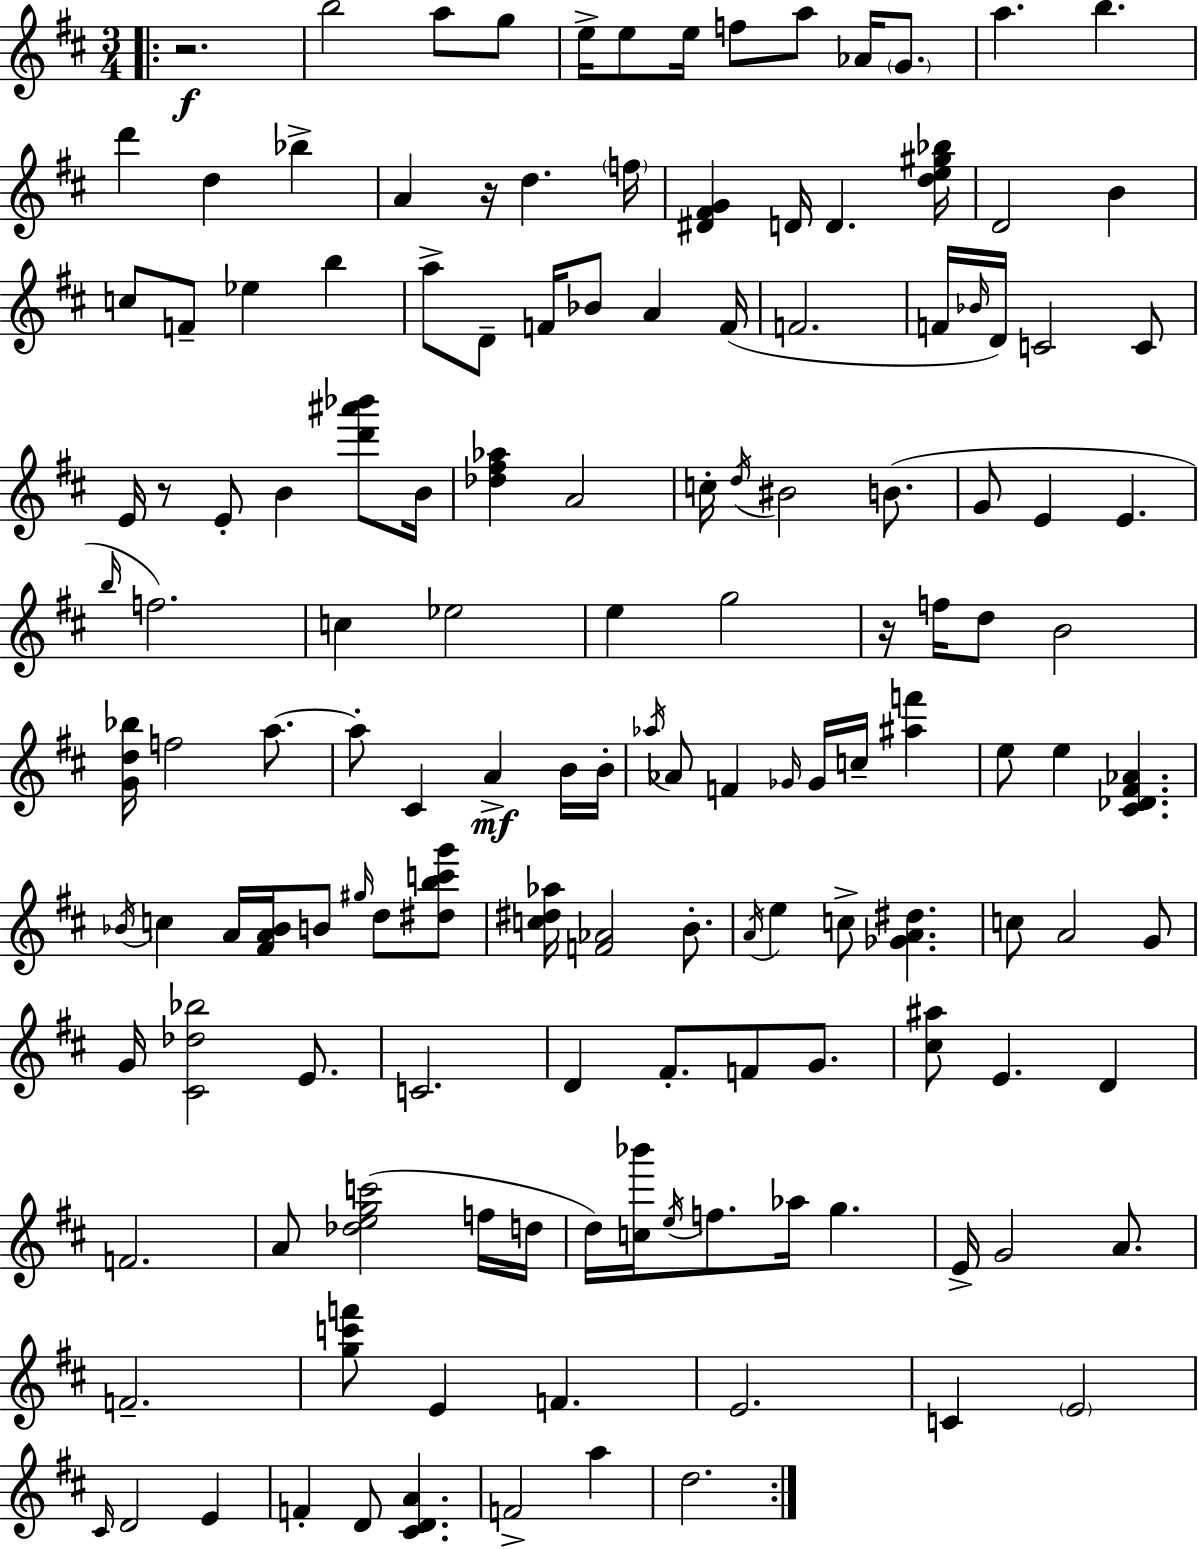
R/h. B5/h A5/e G5/e E5/s E5/e E5/s F5/e A5/e Ab4/s G4/e. A5/q. B5/q. D6/q D5/q Bb5/q A4/q R/s D5/q. F5/s [D#4,F#4,G4]/q D4/s D4/q. [D5,E5,G#5,Bb5]/s D4/h B4/q C5/e F4/e Eb5/q B5/q A5/e D4/e F4/s Bb4/e A4/q F4/s F4/h. F4/s {Bb4/s} D4/s C4/h C4/e E4/s R/e E4/e B4/q [D6,A#6,Bb6]/e B4/s [Db5,F#5,Ab5]/q A4/h C5/s {D5/s} B#4/h B4/e. G4/e E4/q E4/q. {B5/s} F5/h. C5/q Eb5/h E5/q G5/h R/s F5/s D5/e B4/h [G4,D5,Bb5]/s F5/h A5/e. A5/e C#4/q A4/q B4/s B4/s {Ab5/s} Ab4/e F4/q {Gb4/s} Gb4/s C5/s [A#5,F6]/q E5/e E5/q [C#4,Db4,F#4,Ab4]/q. {Bb4/s} C5/q A4/s [F#4,A4,Bb4]/s B4/e {G#5/s} D5/e [D#5,B5,C6,G6]/e [C5,D#5,Ab5]/s [F4,Ab4]/h B4/e. {A4/s} E5/q C5/e [Gb4,A4,D#5]/q. C5/e A4/h G4/e G4/s [C#4,Db5,Bb5]/h E4/e. C4/h. D4/q F#4/e. F4/e G4/e. [C#5,A#5]/e E4/q. D4/q F4/h. A4/e [Db5,E5,G5,C6]/h F5/s D5/s D5/s [C5,Bb6]/s {E5/s} F5/e. Ab5/s G5/q. E4/s G4/h A4/e. F4/h. [G5,C6,F6]/e E4/q F4/q. E4/h. C4/q E4/h {C#4/s} D4/h E4/q F4/q D4/e [C#4,D4,A4]/q. F4/h A5/q D5/h.